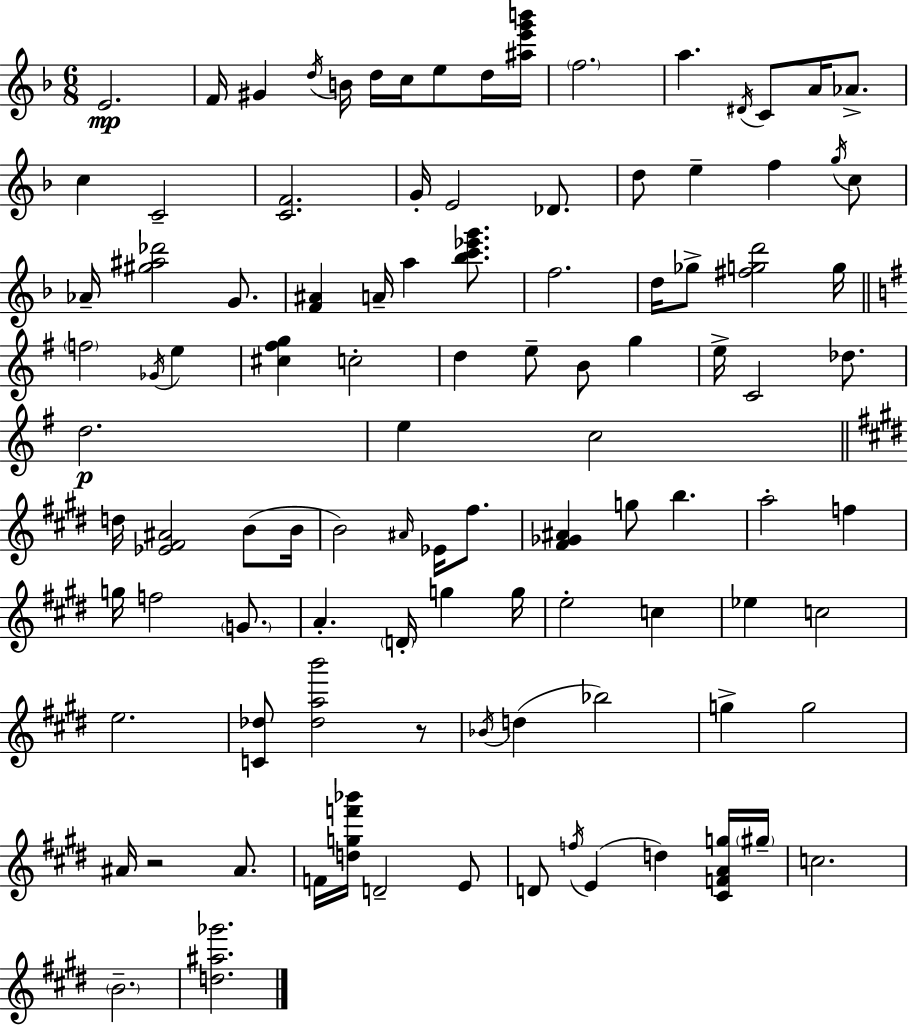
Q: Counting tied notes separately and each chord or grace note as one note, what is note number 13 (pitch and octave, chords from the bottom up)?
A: D#4